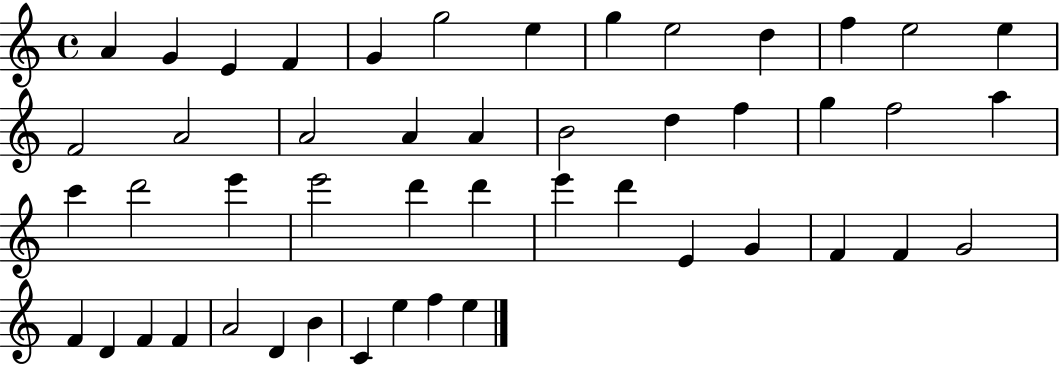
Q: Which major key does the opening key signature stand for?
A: C major